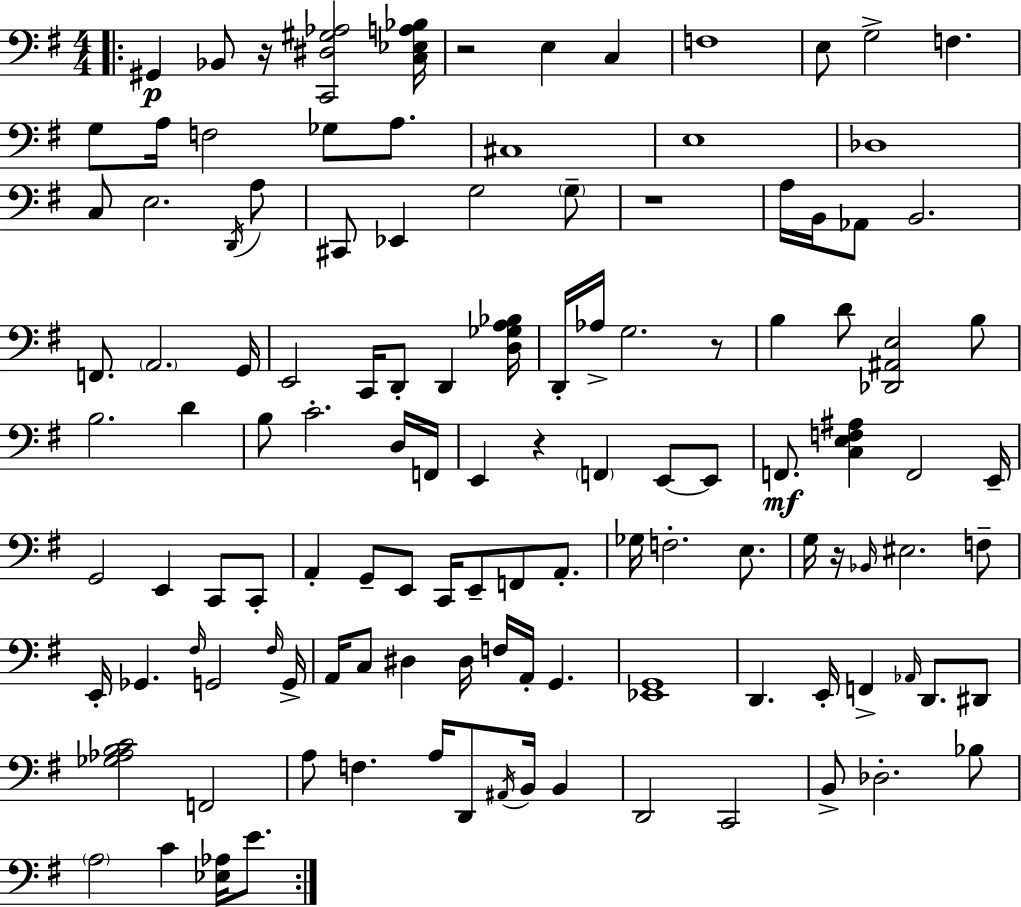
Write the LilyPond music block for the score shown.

{
  \clef bass
  \numericTimeSignature
  \time 4/4
  \key g \major
  \repeat volta 2 { \bar ".|:" gis,4\p bes,8 r16 <c, dis gis aes>2 <c ees a bes>16 | r2 e4 c4 | f1 | e8 g2-> f4. | \break g8 a16 f2 ges8 a8. | cis1 | e1 | des1 | \break c8 e2. \acciaccatura { d,16 } a8 | cis,8 ees,4 g2 \parenthesize g8-- | r1 | a16 b,16 aes,8 b,2. | \break f,8. \parenthesize a,2. g,16 | e,2 c,16 d,8-. d,4 <d ges a bes>16 | d,16-. aes16-> g2. r8 | b4 d'8 <des, ais, e>2 b8 | \break b2. d'4 | b8 c'2.-. d16 f,16 | e,4 r4 \parenthesize f,4 e,8~ e,8 | f,8.\mf <c e f ais>4 f,2 e,16-- | \break g,2 e,4 c,8 c,8-. | a,4-. g,8-- e,8 c,16 e,8-- f,8 a,8.-. | ges16 f2.-. e8. | g16 r16 \grace { bes,16 } eis2. f8-- | \break e,16-. ges,4. \grace { fis16 } g,2 \grace { fis16 } g,16-> | a,16 c8 dis4 dis16 f16 a,16-. g,4. | <ees, g,>1 | d,4. e,16-. f,4-> \grace { aes,16 } d,8. dis,8 | \break <ges aes b c'>2 f,2 | a8 f4. a16 d,8 \acciaccatura { ais,16 } b,16 b,4 | d,2 c,2 | b,8-> des2.-. bes8 | \break \parenthesize a2 c'4 <ees aes>16 e'8. | }
}